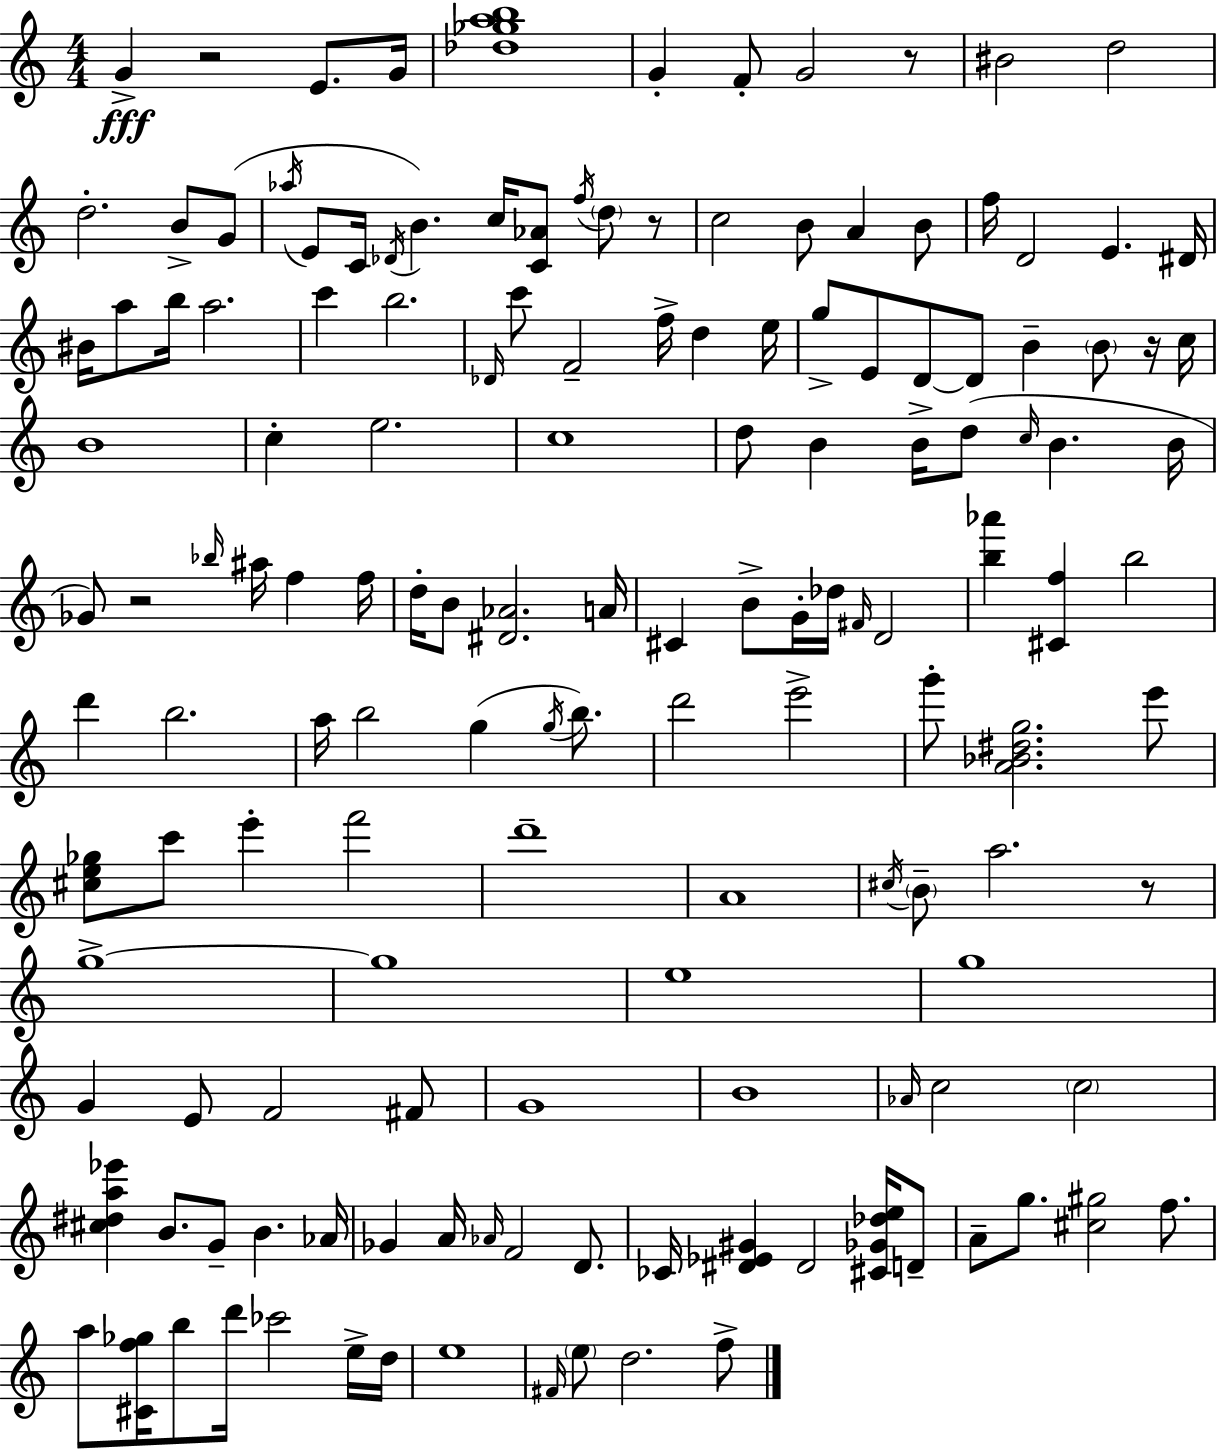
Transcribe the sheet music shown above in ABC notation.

X:1
T:
M:4/4
L:1/8
K:C
!fff!!accent!G2 z4 E3/2 G/2 | [_d_gab]8 | .G2 .F G4 z | ^B4 d4 |
.d6 !accent!B (G | {/_a/2} E C/2 {/_D/2} B3) c/2 [C_A] {/f/2} =d z | c4 B A2 B | f/2 D4 E3 ^D/2 |
^B/2 a =b/2 a6 | c'2 b6 | {_D/2} c' !tenuto!F4 !accent!f/2 =d2 e/2 | !accent!g E D- D !tenuto!B2 B z/2 c/2 |
B8 | .c2 e6 | c8 | d B2 !accent!B/2 (d {c/2} B3 B/2 |
_G) z4 {_b/2} ^a/2 f2 f/2 | .d/2 B [^D_A]6 =A/2 | ^C2 !accent!B .G/2 _d/2 {^F/2} =D4 | [b_a']2 [^Cf]2 b4 |
d'2 b6 | a/2 b4 (g2 {/g/2} b3/2) | d'4 !accent!e'4 | .g' [A_B^dg]6 e' |
[^ce_g] =c' .e'2 f'4 | !tenuto!d'8 | A8 | {/^c/2} !tenuto!B a6 z |
!accent!g8- | g8 | e8 | g8 |
G2 E F4 ^F | G8 | B8 | {_A/2} c4 c4 |
[^c^da_e']2 B3/2 !tenuto!G B3 _A/2 | _G2 A/2 {_A/2} F4 D3/2 | _C/2 [^D_E^G]2 ^D4 [^C_G_d=e]/2 !tenuto!=D | !tenuto!A g3/2 [^c^g]4 f3/2 |
a [^Cf_g]/2 b d'/2 _c'4 !accent!e/2 d/2 | e8 | {^F/2} e d6 !accent!=f |]